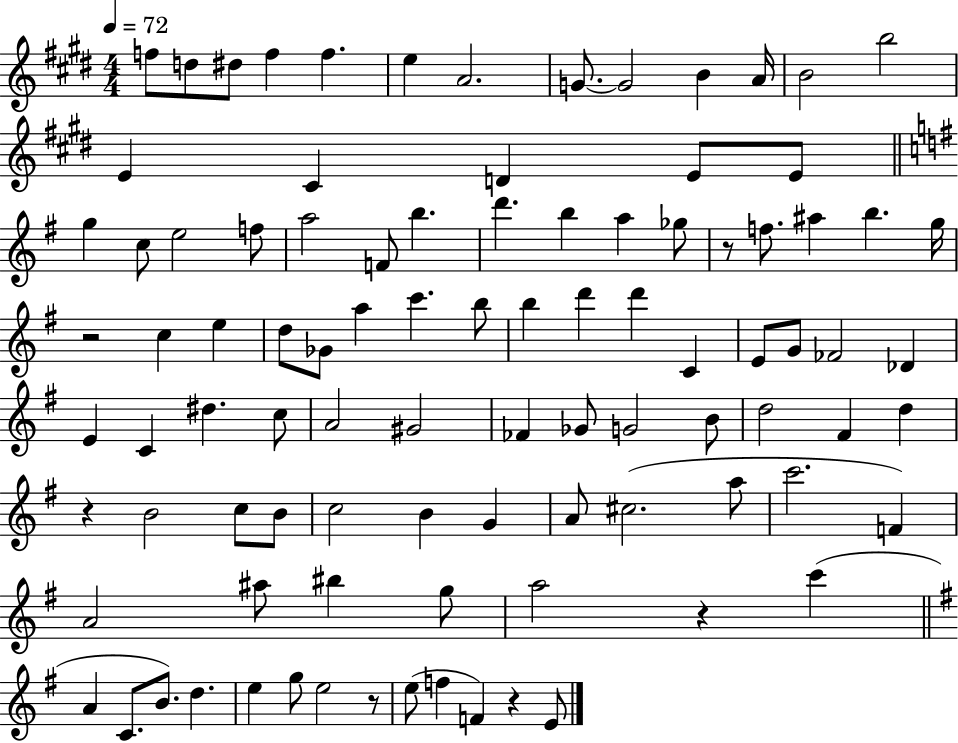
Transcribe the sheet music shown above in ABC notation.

X:1
T:
M:4/4
L:1/8
Q:1/4=72
K:E
=f =d ^d =f2 =f3 | e2 A6 | =G3/2- =G4 B2 A/2 | B4 b4 |
E2 C2 =D2 E E ||
K:G
g2 c e4 =f | a4 =F b3 | d'3 b2 a2 _g | z =f3/2 ^a2 b3 g/2 |
z4 c2 e2 | d _G a2 c'3 b | b2 d'2 d'2 C2 | E G _F4 _D2 |
E2 C2 ^d3 c | A4 ^G4 | _F2 _G =G4 B | d4 F2 d2 |
z2 B4 c B | c4 B2 G2 | A (^c6 a | c'6 =F2) |
A4 ^a ^b2 g | a4 z2 (c'2 ||
K:G
A2 C3/2 B3/2) d3 | e2 g e4 z | (e =f2 =F2) z2 E |]